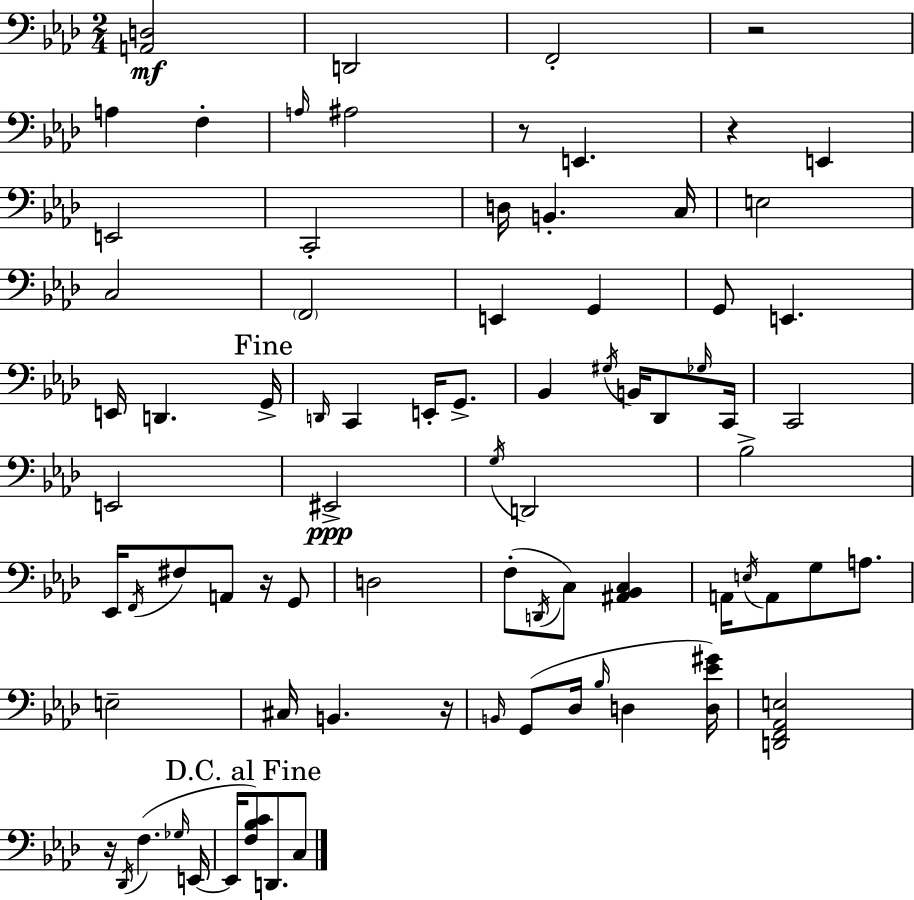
[A2,D3]/h D2/h F2/h R/h A3/q F3/q {A3/s} A#3/h R/e E2/q. R/q E2/q E2/h C2/h D3/s B2/q. C3/s E3/h C3/h F2/h E2/q G2/q G2/e E2/q. E2/s D2/q. G2/s {D2/s} C2/q E2/s G2/e. Bb2/q {G#3/s} B2/s Db2/e {Gb3/s} C2/s C2/h E2/h E#2/h {G3/s} D2/h Bb3/h Eb2/s {F2/s} F#3/e A2/e R/s G2/e D3/h F3/e {D2/s} C3/e [A#2,Bb2,C3]/q A2/s {E3/s} A2/e G3/e A3/e. E3/h C#3/s B2/q. R/s {B2/s} G2/e Db3/s {Bb3/s} D3/q [D3,Eb4,G#4]/s [D2,F2,Ab2,E3]/h R/s {Db2/s} F3/q. {Gb3/s} E2/s E2/s [F3,Bb3,C4]/e D2/e. C3/e